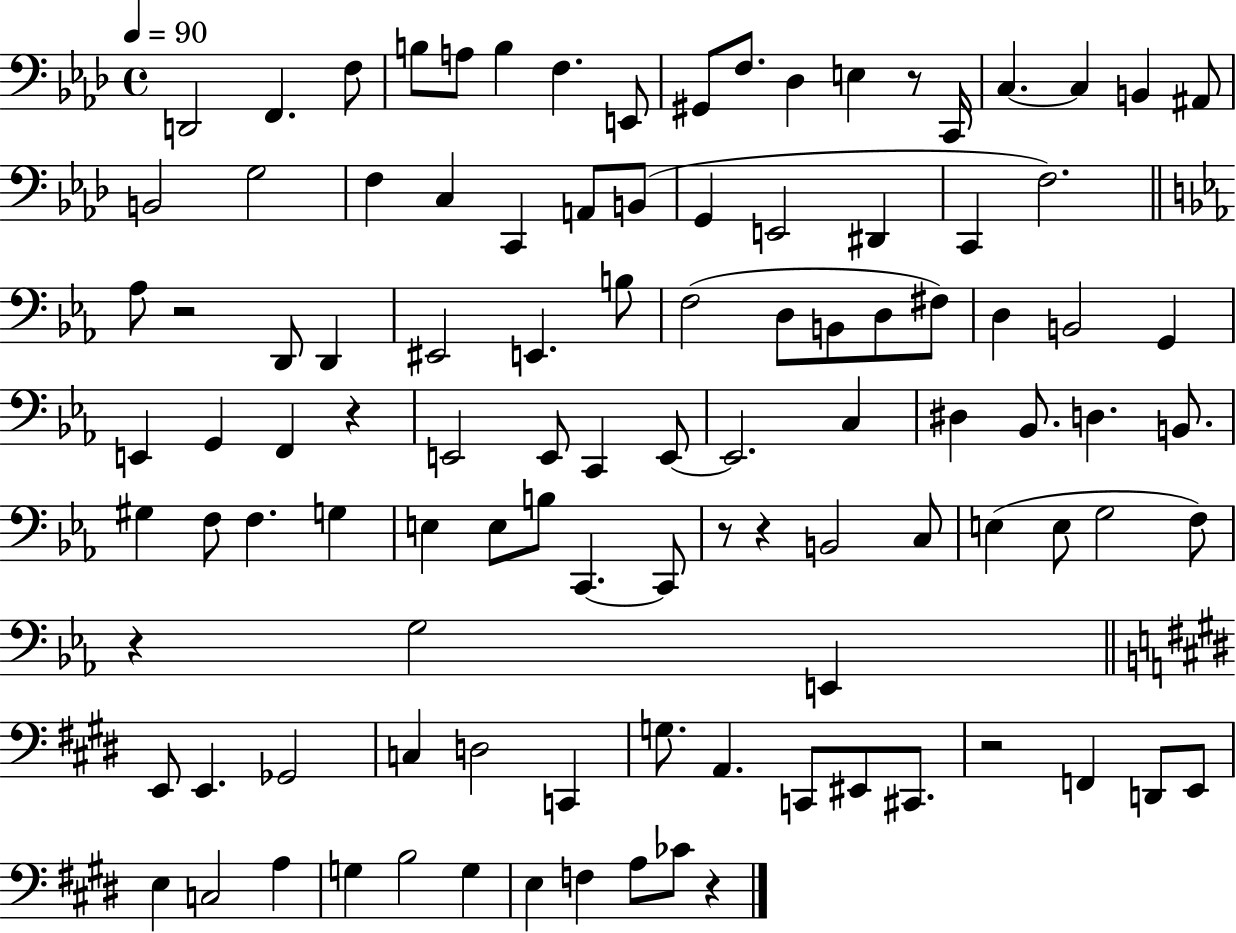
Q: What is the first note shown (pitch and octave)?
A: D2